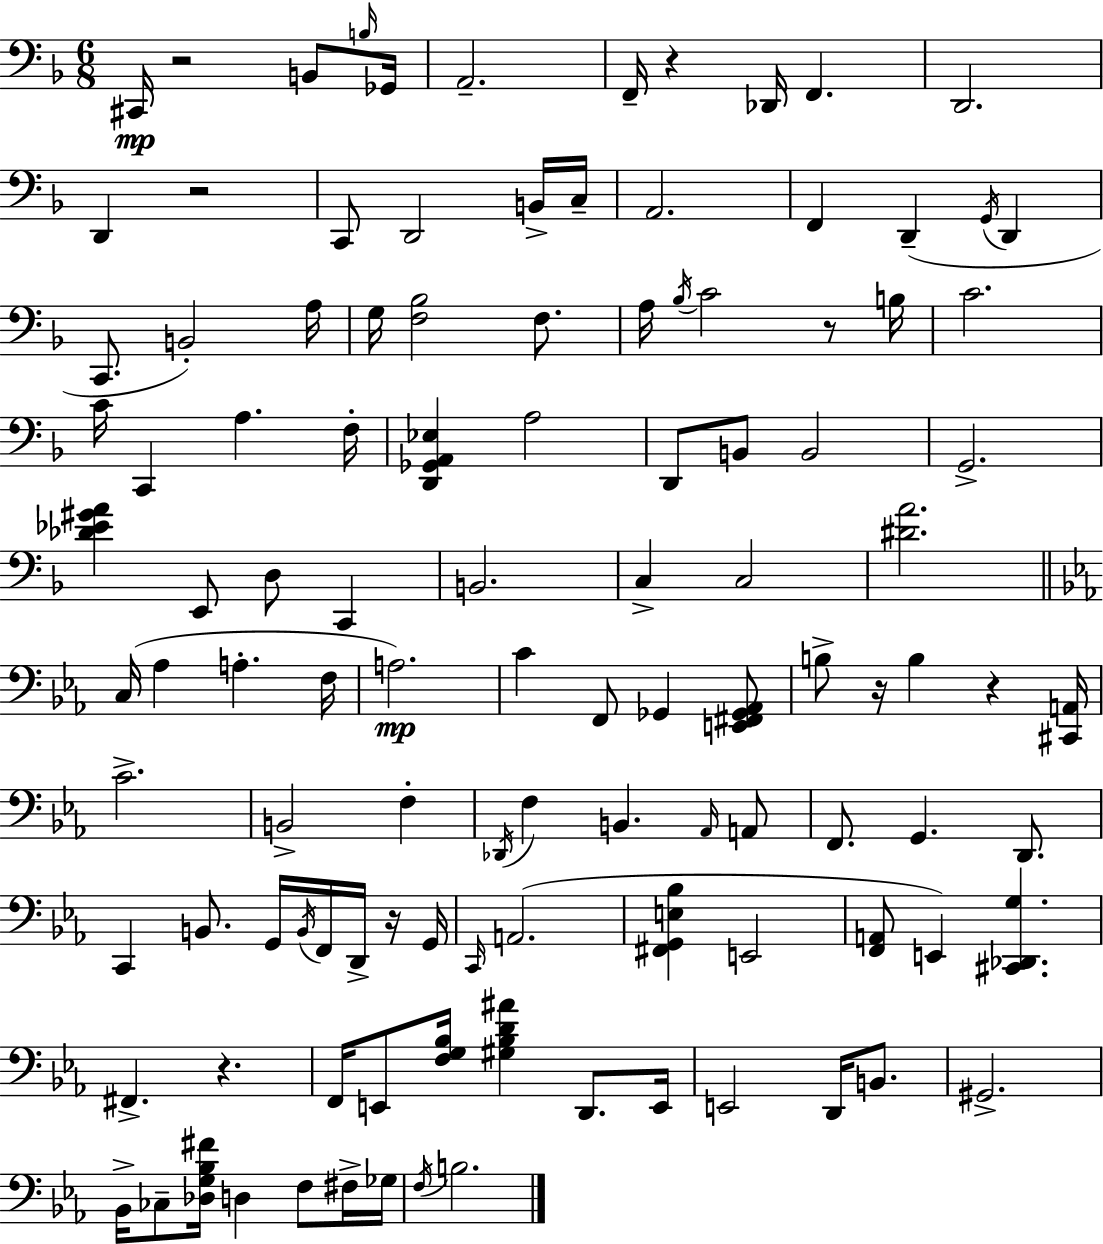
X:1
T:
M:6/8
L:1/8
K:F clef=bass
!mp!^C,,/2 z4 =B,, {=B,/2} _G,,/2 | !tenuto!A,,6 | !tenuto!F,,/2 z2 _D,,/2 F,,3 | D,,6 |
D,,2 z4 | C,, D,,4 !accent!=B,,/2 !tenuto!C,/2 | A,,6 | F,,2 (!tenuto!D,,2 {/G,,/2} D,,2 |
C,,3/2 .=B,,4) A,/2 | G,/2 [F,B,]4 F,3/2 | A,/2 {/B,/2} C4 z =B,/2 | C6 |
C/2 C,,2 A,3 .F,/2 | [D,,_G,,A,,_E,]2 A,4 | D,, =B,, =B,,4 | !accent!G,,6 |
[_D_E^GA]2 =E,, =D, C,,2 | =B,,6 | !accent!C,2 C,4 | [^DA]6 ||
K:Cm clef=bass
(C,/2 A,2 .=A,3 F,/2 | !mp!=A,6) | C2 F,, _G,,2 [=E,,^F,,_G,,A,,] | !accent!=B, z/2 =B,2 z2 [^C,,=A,,]/2 |
!accent!C6 | !accent!=B,,4 .F,2 | {/_D,,/2} F,2 =B,,3 {A,,/2} =A,, | F,,3/2 G,,3 D,,3/2 |
C,,2 =B,,3/2 G,,/2 {/=B,,/2} F,,/2 !accent!D,,/2 z/2 G,,/2 | {C,,/2} (=A,,6 | [^F,,G,,=E,B,]2 =E,,4 | [F,,=A,,] =E,,2) [^C,,_D,,G,]3 |
!accent!^F,,3 z3 | F,,/2 =E,, [F,G,B,]/2 [^G,B,D^A]2 D,,3/2 =E,,/2 | =E,,4 D,,/2 =B,,3/2 | !accent!^G,,6 |
!accent!B,,/2 !tenuto!_C, [_D,G,B,^F]/2 =D,2 =F, !accent!^F,/2 _G,/2 | {/F,/2} =B,6 |]